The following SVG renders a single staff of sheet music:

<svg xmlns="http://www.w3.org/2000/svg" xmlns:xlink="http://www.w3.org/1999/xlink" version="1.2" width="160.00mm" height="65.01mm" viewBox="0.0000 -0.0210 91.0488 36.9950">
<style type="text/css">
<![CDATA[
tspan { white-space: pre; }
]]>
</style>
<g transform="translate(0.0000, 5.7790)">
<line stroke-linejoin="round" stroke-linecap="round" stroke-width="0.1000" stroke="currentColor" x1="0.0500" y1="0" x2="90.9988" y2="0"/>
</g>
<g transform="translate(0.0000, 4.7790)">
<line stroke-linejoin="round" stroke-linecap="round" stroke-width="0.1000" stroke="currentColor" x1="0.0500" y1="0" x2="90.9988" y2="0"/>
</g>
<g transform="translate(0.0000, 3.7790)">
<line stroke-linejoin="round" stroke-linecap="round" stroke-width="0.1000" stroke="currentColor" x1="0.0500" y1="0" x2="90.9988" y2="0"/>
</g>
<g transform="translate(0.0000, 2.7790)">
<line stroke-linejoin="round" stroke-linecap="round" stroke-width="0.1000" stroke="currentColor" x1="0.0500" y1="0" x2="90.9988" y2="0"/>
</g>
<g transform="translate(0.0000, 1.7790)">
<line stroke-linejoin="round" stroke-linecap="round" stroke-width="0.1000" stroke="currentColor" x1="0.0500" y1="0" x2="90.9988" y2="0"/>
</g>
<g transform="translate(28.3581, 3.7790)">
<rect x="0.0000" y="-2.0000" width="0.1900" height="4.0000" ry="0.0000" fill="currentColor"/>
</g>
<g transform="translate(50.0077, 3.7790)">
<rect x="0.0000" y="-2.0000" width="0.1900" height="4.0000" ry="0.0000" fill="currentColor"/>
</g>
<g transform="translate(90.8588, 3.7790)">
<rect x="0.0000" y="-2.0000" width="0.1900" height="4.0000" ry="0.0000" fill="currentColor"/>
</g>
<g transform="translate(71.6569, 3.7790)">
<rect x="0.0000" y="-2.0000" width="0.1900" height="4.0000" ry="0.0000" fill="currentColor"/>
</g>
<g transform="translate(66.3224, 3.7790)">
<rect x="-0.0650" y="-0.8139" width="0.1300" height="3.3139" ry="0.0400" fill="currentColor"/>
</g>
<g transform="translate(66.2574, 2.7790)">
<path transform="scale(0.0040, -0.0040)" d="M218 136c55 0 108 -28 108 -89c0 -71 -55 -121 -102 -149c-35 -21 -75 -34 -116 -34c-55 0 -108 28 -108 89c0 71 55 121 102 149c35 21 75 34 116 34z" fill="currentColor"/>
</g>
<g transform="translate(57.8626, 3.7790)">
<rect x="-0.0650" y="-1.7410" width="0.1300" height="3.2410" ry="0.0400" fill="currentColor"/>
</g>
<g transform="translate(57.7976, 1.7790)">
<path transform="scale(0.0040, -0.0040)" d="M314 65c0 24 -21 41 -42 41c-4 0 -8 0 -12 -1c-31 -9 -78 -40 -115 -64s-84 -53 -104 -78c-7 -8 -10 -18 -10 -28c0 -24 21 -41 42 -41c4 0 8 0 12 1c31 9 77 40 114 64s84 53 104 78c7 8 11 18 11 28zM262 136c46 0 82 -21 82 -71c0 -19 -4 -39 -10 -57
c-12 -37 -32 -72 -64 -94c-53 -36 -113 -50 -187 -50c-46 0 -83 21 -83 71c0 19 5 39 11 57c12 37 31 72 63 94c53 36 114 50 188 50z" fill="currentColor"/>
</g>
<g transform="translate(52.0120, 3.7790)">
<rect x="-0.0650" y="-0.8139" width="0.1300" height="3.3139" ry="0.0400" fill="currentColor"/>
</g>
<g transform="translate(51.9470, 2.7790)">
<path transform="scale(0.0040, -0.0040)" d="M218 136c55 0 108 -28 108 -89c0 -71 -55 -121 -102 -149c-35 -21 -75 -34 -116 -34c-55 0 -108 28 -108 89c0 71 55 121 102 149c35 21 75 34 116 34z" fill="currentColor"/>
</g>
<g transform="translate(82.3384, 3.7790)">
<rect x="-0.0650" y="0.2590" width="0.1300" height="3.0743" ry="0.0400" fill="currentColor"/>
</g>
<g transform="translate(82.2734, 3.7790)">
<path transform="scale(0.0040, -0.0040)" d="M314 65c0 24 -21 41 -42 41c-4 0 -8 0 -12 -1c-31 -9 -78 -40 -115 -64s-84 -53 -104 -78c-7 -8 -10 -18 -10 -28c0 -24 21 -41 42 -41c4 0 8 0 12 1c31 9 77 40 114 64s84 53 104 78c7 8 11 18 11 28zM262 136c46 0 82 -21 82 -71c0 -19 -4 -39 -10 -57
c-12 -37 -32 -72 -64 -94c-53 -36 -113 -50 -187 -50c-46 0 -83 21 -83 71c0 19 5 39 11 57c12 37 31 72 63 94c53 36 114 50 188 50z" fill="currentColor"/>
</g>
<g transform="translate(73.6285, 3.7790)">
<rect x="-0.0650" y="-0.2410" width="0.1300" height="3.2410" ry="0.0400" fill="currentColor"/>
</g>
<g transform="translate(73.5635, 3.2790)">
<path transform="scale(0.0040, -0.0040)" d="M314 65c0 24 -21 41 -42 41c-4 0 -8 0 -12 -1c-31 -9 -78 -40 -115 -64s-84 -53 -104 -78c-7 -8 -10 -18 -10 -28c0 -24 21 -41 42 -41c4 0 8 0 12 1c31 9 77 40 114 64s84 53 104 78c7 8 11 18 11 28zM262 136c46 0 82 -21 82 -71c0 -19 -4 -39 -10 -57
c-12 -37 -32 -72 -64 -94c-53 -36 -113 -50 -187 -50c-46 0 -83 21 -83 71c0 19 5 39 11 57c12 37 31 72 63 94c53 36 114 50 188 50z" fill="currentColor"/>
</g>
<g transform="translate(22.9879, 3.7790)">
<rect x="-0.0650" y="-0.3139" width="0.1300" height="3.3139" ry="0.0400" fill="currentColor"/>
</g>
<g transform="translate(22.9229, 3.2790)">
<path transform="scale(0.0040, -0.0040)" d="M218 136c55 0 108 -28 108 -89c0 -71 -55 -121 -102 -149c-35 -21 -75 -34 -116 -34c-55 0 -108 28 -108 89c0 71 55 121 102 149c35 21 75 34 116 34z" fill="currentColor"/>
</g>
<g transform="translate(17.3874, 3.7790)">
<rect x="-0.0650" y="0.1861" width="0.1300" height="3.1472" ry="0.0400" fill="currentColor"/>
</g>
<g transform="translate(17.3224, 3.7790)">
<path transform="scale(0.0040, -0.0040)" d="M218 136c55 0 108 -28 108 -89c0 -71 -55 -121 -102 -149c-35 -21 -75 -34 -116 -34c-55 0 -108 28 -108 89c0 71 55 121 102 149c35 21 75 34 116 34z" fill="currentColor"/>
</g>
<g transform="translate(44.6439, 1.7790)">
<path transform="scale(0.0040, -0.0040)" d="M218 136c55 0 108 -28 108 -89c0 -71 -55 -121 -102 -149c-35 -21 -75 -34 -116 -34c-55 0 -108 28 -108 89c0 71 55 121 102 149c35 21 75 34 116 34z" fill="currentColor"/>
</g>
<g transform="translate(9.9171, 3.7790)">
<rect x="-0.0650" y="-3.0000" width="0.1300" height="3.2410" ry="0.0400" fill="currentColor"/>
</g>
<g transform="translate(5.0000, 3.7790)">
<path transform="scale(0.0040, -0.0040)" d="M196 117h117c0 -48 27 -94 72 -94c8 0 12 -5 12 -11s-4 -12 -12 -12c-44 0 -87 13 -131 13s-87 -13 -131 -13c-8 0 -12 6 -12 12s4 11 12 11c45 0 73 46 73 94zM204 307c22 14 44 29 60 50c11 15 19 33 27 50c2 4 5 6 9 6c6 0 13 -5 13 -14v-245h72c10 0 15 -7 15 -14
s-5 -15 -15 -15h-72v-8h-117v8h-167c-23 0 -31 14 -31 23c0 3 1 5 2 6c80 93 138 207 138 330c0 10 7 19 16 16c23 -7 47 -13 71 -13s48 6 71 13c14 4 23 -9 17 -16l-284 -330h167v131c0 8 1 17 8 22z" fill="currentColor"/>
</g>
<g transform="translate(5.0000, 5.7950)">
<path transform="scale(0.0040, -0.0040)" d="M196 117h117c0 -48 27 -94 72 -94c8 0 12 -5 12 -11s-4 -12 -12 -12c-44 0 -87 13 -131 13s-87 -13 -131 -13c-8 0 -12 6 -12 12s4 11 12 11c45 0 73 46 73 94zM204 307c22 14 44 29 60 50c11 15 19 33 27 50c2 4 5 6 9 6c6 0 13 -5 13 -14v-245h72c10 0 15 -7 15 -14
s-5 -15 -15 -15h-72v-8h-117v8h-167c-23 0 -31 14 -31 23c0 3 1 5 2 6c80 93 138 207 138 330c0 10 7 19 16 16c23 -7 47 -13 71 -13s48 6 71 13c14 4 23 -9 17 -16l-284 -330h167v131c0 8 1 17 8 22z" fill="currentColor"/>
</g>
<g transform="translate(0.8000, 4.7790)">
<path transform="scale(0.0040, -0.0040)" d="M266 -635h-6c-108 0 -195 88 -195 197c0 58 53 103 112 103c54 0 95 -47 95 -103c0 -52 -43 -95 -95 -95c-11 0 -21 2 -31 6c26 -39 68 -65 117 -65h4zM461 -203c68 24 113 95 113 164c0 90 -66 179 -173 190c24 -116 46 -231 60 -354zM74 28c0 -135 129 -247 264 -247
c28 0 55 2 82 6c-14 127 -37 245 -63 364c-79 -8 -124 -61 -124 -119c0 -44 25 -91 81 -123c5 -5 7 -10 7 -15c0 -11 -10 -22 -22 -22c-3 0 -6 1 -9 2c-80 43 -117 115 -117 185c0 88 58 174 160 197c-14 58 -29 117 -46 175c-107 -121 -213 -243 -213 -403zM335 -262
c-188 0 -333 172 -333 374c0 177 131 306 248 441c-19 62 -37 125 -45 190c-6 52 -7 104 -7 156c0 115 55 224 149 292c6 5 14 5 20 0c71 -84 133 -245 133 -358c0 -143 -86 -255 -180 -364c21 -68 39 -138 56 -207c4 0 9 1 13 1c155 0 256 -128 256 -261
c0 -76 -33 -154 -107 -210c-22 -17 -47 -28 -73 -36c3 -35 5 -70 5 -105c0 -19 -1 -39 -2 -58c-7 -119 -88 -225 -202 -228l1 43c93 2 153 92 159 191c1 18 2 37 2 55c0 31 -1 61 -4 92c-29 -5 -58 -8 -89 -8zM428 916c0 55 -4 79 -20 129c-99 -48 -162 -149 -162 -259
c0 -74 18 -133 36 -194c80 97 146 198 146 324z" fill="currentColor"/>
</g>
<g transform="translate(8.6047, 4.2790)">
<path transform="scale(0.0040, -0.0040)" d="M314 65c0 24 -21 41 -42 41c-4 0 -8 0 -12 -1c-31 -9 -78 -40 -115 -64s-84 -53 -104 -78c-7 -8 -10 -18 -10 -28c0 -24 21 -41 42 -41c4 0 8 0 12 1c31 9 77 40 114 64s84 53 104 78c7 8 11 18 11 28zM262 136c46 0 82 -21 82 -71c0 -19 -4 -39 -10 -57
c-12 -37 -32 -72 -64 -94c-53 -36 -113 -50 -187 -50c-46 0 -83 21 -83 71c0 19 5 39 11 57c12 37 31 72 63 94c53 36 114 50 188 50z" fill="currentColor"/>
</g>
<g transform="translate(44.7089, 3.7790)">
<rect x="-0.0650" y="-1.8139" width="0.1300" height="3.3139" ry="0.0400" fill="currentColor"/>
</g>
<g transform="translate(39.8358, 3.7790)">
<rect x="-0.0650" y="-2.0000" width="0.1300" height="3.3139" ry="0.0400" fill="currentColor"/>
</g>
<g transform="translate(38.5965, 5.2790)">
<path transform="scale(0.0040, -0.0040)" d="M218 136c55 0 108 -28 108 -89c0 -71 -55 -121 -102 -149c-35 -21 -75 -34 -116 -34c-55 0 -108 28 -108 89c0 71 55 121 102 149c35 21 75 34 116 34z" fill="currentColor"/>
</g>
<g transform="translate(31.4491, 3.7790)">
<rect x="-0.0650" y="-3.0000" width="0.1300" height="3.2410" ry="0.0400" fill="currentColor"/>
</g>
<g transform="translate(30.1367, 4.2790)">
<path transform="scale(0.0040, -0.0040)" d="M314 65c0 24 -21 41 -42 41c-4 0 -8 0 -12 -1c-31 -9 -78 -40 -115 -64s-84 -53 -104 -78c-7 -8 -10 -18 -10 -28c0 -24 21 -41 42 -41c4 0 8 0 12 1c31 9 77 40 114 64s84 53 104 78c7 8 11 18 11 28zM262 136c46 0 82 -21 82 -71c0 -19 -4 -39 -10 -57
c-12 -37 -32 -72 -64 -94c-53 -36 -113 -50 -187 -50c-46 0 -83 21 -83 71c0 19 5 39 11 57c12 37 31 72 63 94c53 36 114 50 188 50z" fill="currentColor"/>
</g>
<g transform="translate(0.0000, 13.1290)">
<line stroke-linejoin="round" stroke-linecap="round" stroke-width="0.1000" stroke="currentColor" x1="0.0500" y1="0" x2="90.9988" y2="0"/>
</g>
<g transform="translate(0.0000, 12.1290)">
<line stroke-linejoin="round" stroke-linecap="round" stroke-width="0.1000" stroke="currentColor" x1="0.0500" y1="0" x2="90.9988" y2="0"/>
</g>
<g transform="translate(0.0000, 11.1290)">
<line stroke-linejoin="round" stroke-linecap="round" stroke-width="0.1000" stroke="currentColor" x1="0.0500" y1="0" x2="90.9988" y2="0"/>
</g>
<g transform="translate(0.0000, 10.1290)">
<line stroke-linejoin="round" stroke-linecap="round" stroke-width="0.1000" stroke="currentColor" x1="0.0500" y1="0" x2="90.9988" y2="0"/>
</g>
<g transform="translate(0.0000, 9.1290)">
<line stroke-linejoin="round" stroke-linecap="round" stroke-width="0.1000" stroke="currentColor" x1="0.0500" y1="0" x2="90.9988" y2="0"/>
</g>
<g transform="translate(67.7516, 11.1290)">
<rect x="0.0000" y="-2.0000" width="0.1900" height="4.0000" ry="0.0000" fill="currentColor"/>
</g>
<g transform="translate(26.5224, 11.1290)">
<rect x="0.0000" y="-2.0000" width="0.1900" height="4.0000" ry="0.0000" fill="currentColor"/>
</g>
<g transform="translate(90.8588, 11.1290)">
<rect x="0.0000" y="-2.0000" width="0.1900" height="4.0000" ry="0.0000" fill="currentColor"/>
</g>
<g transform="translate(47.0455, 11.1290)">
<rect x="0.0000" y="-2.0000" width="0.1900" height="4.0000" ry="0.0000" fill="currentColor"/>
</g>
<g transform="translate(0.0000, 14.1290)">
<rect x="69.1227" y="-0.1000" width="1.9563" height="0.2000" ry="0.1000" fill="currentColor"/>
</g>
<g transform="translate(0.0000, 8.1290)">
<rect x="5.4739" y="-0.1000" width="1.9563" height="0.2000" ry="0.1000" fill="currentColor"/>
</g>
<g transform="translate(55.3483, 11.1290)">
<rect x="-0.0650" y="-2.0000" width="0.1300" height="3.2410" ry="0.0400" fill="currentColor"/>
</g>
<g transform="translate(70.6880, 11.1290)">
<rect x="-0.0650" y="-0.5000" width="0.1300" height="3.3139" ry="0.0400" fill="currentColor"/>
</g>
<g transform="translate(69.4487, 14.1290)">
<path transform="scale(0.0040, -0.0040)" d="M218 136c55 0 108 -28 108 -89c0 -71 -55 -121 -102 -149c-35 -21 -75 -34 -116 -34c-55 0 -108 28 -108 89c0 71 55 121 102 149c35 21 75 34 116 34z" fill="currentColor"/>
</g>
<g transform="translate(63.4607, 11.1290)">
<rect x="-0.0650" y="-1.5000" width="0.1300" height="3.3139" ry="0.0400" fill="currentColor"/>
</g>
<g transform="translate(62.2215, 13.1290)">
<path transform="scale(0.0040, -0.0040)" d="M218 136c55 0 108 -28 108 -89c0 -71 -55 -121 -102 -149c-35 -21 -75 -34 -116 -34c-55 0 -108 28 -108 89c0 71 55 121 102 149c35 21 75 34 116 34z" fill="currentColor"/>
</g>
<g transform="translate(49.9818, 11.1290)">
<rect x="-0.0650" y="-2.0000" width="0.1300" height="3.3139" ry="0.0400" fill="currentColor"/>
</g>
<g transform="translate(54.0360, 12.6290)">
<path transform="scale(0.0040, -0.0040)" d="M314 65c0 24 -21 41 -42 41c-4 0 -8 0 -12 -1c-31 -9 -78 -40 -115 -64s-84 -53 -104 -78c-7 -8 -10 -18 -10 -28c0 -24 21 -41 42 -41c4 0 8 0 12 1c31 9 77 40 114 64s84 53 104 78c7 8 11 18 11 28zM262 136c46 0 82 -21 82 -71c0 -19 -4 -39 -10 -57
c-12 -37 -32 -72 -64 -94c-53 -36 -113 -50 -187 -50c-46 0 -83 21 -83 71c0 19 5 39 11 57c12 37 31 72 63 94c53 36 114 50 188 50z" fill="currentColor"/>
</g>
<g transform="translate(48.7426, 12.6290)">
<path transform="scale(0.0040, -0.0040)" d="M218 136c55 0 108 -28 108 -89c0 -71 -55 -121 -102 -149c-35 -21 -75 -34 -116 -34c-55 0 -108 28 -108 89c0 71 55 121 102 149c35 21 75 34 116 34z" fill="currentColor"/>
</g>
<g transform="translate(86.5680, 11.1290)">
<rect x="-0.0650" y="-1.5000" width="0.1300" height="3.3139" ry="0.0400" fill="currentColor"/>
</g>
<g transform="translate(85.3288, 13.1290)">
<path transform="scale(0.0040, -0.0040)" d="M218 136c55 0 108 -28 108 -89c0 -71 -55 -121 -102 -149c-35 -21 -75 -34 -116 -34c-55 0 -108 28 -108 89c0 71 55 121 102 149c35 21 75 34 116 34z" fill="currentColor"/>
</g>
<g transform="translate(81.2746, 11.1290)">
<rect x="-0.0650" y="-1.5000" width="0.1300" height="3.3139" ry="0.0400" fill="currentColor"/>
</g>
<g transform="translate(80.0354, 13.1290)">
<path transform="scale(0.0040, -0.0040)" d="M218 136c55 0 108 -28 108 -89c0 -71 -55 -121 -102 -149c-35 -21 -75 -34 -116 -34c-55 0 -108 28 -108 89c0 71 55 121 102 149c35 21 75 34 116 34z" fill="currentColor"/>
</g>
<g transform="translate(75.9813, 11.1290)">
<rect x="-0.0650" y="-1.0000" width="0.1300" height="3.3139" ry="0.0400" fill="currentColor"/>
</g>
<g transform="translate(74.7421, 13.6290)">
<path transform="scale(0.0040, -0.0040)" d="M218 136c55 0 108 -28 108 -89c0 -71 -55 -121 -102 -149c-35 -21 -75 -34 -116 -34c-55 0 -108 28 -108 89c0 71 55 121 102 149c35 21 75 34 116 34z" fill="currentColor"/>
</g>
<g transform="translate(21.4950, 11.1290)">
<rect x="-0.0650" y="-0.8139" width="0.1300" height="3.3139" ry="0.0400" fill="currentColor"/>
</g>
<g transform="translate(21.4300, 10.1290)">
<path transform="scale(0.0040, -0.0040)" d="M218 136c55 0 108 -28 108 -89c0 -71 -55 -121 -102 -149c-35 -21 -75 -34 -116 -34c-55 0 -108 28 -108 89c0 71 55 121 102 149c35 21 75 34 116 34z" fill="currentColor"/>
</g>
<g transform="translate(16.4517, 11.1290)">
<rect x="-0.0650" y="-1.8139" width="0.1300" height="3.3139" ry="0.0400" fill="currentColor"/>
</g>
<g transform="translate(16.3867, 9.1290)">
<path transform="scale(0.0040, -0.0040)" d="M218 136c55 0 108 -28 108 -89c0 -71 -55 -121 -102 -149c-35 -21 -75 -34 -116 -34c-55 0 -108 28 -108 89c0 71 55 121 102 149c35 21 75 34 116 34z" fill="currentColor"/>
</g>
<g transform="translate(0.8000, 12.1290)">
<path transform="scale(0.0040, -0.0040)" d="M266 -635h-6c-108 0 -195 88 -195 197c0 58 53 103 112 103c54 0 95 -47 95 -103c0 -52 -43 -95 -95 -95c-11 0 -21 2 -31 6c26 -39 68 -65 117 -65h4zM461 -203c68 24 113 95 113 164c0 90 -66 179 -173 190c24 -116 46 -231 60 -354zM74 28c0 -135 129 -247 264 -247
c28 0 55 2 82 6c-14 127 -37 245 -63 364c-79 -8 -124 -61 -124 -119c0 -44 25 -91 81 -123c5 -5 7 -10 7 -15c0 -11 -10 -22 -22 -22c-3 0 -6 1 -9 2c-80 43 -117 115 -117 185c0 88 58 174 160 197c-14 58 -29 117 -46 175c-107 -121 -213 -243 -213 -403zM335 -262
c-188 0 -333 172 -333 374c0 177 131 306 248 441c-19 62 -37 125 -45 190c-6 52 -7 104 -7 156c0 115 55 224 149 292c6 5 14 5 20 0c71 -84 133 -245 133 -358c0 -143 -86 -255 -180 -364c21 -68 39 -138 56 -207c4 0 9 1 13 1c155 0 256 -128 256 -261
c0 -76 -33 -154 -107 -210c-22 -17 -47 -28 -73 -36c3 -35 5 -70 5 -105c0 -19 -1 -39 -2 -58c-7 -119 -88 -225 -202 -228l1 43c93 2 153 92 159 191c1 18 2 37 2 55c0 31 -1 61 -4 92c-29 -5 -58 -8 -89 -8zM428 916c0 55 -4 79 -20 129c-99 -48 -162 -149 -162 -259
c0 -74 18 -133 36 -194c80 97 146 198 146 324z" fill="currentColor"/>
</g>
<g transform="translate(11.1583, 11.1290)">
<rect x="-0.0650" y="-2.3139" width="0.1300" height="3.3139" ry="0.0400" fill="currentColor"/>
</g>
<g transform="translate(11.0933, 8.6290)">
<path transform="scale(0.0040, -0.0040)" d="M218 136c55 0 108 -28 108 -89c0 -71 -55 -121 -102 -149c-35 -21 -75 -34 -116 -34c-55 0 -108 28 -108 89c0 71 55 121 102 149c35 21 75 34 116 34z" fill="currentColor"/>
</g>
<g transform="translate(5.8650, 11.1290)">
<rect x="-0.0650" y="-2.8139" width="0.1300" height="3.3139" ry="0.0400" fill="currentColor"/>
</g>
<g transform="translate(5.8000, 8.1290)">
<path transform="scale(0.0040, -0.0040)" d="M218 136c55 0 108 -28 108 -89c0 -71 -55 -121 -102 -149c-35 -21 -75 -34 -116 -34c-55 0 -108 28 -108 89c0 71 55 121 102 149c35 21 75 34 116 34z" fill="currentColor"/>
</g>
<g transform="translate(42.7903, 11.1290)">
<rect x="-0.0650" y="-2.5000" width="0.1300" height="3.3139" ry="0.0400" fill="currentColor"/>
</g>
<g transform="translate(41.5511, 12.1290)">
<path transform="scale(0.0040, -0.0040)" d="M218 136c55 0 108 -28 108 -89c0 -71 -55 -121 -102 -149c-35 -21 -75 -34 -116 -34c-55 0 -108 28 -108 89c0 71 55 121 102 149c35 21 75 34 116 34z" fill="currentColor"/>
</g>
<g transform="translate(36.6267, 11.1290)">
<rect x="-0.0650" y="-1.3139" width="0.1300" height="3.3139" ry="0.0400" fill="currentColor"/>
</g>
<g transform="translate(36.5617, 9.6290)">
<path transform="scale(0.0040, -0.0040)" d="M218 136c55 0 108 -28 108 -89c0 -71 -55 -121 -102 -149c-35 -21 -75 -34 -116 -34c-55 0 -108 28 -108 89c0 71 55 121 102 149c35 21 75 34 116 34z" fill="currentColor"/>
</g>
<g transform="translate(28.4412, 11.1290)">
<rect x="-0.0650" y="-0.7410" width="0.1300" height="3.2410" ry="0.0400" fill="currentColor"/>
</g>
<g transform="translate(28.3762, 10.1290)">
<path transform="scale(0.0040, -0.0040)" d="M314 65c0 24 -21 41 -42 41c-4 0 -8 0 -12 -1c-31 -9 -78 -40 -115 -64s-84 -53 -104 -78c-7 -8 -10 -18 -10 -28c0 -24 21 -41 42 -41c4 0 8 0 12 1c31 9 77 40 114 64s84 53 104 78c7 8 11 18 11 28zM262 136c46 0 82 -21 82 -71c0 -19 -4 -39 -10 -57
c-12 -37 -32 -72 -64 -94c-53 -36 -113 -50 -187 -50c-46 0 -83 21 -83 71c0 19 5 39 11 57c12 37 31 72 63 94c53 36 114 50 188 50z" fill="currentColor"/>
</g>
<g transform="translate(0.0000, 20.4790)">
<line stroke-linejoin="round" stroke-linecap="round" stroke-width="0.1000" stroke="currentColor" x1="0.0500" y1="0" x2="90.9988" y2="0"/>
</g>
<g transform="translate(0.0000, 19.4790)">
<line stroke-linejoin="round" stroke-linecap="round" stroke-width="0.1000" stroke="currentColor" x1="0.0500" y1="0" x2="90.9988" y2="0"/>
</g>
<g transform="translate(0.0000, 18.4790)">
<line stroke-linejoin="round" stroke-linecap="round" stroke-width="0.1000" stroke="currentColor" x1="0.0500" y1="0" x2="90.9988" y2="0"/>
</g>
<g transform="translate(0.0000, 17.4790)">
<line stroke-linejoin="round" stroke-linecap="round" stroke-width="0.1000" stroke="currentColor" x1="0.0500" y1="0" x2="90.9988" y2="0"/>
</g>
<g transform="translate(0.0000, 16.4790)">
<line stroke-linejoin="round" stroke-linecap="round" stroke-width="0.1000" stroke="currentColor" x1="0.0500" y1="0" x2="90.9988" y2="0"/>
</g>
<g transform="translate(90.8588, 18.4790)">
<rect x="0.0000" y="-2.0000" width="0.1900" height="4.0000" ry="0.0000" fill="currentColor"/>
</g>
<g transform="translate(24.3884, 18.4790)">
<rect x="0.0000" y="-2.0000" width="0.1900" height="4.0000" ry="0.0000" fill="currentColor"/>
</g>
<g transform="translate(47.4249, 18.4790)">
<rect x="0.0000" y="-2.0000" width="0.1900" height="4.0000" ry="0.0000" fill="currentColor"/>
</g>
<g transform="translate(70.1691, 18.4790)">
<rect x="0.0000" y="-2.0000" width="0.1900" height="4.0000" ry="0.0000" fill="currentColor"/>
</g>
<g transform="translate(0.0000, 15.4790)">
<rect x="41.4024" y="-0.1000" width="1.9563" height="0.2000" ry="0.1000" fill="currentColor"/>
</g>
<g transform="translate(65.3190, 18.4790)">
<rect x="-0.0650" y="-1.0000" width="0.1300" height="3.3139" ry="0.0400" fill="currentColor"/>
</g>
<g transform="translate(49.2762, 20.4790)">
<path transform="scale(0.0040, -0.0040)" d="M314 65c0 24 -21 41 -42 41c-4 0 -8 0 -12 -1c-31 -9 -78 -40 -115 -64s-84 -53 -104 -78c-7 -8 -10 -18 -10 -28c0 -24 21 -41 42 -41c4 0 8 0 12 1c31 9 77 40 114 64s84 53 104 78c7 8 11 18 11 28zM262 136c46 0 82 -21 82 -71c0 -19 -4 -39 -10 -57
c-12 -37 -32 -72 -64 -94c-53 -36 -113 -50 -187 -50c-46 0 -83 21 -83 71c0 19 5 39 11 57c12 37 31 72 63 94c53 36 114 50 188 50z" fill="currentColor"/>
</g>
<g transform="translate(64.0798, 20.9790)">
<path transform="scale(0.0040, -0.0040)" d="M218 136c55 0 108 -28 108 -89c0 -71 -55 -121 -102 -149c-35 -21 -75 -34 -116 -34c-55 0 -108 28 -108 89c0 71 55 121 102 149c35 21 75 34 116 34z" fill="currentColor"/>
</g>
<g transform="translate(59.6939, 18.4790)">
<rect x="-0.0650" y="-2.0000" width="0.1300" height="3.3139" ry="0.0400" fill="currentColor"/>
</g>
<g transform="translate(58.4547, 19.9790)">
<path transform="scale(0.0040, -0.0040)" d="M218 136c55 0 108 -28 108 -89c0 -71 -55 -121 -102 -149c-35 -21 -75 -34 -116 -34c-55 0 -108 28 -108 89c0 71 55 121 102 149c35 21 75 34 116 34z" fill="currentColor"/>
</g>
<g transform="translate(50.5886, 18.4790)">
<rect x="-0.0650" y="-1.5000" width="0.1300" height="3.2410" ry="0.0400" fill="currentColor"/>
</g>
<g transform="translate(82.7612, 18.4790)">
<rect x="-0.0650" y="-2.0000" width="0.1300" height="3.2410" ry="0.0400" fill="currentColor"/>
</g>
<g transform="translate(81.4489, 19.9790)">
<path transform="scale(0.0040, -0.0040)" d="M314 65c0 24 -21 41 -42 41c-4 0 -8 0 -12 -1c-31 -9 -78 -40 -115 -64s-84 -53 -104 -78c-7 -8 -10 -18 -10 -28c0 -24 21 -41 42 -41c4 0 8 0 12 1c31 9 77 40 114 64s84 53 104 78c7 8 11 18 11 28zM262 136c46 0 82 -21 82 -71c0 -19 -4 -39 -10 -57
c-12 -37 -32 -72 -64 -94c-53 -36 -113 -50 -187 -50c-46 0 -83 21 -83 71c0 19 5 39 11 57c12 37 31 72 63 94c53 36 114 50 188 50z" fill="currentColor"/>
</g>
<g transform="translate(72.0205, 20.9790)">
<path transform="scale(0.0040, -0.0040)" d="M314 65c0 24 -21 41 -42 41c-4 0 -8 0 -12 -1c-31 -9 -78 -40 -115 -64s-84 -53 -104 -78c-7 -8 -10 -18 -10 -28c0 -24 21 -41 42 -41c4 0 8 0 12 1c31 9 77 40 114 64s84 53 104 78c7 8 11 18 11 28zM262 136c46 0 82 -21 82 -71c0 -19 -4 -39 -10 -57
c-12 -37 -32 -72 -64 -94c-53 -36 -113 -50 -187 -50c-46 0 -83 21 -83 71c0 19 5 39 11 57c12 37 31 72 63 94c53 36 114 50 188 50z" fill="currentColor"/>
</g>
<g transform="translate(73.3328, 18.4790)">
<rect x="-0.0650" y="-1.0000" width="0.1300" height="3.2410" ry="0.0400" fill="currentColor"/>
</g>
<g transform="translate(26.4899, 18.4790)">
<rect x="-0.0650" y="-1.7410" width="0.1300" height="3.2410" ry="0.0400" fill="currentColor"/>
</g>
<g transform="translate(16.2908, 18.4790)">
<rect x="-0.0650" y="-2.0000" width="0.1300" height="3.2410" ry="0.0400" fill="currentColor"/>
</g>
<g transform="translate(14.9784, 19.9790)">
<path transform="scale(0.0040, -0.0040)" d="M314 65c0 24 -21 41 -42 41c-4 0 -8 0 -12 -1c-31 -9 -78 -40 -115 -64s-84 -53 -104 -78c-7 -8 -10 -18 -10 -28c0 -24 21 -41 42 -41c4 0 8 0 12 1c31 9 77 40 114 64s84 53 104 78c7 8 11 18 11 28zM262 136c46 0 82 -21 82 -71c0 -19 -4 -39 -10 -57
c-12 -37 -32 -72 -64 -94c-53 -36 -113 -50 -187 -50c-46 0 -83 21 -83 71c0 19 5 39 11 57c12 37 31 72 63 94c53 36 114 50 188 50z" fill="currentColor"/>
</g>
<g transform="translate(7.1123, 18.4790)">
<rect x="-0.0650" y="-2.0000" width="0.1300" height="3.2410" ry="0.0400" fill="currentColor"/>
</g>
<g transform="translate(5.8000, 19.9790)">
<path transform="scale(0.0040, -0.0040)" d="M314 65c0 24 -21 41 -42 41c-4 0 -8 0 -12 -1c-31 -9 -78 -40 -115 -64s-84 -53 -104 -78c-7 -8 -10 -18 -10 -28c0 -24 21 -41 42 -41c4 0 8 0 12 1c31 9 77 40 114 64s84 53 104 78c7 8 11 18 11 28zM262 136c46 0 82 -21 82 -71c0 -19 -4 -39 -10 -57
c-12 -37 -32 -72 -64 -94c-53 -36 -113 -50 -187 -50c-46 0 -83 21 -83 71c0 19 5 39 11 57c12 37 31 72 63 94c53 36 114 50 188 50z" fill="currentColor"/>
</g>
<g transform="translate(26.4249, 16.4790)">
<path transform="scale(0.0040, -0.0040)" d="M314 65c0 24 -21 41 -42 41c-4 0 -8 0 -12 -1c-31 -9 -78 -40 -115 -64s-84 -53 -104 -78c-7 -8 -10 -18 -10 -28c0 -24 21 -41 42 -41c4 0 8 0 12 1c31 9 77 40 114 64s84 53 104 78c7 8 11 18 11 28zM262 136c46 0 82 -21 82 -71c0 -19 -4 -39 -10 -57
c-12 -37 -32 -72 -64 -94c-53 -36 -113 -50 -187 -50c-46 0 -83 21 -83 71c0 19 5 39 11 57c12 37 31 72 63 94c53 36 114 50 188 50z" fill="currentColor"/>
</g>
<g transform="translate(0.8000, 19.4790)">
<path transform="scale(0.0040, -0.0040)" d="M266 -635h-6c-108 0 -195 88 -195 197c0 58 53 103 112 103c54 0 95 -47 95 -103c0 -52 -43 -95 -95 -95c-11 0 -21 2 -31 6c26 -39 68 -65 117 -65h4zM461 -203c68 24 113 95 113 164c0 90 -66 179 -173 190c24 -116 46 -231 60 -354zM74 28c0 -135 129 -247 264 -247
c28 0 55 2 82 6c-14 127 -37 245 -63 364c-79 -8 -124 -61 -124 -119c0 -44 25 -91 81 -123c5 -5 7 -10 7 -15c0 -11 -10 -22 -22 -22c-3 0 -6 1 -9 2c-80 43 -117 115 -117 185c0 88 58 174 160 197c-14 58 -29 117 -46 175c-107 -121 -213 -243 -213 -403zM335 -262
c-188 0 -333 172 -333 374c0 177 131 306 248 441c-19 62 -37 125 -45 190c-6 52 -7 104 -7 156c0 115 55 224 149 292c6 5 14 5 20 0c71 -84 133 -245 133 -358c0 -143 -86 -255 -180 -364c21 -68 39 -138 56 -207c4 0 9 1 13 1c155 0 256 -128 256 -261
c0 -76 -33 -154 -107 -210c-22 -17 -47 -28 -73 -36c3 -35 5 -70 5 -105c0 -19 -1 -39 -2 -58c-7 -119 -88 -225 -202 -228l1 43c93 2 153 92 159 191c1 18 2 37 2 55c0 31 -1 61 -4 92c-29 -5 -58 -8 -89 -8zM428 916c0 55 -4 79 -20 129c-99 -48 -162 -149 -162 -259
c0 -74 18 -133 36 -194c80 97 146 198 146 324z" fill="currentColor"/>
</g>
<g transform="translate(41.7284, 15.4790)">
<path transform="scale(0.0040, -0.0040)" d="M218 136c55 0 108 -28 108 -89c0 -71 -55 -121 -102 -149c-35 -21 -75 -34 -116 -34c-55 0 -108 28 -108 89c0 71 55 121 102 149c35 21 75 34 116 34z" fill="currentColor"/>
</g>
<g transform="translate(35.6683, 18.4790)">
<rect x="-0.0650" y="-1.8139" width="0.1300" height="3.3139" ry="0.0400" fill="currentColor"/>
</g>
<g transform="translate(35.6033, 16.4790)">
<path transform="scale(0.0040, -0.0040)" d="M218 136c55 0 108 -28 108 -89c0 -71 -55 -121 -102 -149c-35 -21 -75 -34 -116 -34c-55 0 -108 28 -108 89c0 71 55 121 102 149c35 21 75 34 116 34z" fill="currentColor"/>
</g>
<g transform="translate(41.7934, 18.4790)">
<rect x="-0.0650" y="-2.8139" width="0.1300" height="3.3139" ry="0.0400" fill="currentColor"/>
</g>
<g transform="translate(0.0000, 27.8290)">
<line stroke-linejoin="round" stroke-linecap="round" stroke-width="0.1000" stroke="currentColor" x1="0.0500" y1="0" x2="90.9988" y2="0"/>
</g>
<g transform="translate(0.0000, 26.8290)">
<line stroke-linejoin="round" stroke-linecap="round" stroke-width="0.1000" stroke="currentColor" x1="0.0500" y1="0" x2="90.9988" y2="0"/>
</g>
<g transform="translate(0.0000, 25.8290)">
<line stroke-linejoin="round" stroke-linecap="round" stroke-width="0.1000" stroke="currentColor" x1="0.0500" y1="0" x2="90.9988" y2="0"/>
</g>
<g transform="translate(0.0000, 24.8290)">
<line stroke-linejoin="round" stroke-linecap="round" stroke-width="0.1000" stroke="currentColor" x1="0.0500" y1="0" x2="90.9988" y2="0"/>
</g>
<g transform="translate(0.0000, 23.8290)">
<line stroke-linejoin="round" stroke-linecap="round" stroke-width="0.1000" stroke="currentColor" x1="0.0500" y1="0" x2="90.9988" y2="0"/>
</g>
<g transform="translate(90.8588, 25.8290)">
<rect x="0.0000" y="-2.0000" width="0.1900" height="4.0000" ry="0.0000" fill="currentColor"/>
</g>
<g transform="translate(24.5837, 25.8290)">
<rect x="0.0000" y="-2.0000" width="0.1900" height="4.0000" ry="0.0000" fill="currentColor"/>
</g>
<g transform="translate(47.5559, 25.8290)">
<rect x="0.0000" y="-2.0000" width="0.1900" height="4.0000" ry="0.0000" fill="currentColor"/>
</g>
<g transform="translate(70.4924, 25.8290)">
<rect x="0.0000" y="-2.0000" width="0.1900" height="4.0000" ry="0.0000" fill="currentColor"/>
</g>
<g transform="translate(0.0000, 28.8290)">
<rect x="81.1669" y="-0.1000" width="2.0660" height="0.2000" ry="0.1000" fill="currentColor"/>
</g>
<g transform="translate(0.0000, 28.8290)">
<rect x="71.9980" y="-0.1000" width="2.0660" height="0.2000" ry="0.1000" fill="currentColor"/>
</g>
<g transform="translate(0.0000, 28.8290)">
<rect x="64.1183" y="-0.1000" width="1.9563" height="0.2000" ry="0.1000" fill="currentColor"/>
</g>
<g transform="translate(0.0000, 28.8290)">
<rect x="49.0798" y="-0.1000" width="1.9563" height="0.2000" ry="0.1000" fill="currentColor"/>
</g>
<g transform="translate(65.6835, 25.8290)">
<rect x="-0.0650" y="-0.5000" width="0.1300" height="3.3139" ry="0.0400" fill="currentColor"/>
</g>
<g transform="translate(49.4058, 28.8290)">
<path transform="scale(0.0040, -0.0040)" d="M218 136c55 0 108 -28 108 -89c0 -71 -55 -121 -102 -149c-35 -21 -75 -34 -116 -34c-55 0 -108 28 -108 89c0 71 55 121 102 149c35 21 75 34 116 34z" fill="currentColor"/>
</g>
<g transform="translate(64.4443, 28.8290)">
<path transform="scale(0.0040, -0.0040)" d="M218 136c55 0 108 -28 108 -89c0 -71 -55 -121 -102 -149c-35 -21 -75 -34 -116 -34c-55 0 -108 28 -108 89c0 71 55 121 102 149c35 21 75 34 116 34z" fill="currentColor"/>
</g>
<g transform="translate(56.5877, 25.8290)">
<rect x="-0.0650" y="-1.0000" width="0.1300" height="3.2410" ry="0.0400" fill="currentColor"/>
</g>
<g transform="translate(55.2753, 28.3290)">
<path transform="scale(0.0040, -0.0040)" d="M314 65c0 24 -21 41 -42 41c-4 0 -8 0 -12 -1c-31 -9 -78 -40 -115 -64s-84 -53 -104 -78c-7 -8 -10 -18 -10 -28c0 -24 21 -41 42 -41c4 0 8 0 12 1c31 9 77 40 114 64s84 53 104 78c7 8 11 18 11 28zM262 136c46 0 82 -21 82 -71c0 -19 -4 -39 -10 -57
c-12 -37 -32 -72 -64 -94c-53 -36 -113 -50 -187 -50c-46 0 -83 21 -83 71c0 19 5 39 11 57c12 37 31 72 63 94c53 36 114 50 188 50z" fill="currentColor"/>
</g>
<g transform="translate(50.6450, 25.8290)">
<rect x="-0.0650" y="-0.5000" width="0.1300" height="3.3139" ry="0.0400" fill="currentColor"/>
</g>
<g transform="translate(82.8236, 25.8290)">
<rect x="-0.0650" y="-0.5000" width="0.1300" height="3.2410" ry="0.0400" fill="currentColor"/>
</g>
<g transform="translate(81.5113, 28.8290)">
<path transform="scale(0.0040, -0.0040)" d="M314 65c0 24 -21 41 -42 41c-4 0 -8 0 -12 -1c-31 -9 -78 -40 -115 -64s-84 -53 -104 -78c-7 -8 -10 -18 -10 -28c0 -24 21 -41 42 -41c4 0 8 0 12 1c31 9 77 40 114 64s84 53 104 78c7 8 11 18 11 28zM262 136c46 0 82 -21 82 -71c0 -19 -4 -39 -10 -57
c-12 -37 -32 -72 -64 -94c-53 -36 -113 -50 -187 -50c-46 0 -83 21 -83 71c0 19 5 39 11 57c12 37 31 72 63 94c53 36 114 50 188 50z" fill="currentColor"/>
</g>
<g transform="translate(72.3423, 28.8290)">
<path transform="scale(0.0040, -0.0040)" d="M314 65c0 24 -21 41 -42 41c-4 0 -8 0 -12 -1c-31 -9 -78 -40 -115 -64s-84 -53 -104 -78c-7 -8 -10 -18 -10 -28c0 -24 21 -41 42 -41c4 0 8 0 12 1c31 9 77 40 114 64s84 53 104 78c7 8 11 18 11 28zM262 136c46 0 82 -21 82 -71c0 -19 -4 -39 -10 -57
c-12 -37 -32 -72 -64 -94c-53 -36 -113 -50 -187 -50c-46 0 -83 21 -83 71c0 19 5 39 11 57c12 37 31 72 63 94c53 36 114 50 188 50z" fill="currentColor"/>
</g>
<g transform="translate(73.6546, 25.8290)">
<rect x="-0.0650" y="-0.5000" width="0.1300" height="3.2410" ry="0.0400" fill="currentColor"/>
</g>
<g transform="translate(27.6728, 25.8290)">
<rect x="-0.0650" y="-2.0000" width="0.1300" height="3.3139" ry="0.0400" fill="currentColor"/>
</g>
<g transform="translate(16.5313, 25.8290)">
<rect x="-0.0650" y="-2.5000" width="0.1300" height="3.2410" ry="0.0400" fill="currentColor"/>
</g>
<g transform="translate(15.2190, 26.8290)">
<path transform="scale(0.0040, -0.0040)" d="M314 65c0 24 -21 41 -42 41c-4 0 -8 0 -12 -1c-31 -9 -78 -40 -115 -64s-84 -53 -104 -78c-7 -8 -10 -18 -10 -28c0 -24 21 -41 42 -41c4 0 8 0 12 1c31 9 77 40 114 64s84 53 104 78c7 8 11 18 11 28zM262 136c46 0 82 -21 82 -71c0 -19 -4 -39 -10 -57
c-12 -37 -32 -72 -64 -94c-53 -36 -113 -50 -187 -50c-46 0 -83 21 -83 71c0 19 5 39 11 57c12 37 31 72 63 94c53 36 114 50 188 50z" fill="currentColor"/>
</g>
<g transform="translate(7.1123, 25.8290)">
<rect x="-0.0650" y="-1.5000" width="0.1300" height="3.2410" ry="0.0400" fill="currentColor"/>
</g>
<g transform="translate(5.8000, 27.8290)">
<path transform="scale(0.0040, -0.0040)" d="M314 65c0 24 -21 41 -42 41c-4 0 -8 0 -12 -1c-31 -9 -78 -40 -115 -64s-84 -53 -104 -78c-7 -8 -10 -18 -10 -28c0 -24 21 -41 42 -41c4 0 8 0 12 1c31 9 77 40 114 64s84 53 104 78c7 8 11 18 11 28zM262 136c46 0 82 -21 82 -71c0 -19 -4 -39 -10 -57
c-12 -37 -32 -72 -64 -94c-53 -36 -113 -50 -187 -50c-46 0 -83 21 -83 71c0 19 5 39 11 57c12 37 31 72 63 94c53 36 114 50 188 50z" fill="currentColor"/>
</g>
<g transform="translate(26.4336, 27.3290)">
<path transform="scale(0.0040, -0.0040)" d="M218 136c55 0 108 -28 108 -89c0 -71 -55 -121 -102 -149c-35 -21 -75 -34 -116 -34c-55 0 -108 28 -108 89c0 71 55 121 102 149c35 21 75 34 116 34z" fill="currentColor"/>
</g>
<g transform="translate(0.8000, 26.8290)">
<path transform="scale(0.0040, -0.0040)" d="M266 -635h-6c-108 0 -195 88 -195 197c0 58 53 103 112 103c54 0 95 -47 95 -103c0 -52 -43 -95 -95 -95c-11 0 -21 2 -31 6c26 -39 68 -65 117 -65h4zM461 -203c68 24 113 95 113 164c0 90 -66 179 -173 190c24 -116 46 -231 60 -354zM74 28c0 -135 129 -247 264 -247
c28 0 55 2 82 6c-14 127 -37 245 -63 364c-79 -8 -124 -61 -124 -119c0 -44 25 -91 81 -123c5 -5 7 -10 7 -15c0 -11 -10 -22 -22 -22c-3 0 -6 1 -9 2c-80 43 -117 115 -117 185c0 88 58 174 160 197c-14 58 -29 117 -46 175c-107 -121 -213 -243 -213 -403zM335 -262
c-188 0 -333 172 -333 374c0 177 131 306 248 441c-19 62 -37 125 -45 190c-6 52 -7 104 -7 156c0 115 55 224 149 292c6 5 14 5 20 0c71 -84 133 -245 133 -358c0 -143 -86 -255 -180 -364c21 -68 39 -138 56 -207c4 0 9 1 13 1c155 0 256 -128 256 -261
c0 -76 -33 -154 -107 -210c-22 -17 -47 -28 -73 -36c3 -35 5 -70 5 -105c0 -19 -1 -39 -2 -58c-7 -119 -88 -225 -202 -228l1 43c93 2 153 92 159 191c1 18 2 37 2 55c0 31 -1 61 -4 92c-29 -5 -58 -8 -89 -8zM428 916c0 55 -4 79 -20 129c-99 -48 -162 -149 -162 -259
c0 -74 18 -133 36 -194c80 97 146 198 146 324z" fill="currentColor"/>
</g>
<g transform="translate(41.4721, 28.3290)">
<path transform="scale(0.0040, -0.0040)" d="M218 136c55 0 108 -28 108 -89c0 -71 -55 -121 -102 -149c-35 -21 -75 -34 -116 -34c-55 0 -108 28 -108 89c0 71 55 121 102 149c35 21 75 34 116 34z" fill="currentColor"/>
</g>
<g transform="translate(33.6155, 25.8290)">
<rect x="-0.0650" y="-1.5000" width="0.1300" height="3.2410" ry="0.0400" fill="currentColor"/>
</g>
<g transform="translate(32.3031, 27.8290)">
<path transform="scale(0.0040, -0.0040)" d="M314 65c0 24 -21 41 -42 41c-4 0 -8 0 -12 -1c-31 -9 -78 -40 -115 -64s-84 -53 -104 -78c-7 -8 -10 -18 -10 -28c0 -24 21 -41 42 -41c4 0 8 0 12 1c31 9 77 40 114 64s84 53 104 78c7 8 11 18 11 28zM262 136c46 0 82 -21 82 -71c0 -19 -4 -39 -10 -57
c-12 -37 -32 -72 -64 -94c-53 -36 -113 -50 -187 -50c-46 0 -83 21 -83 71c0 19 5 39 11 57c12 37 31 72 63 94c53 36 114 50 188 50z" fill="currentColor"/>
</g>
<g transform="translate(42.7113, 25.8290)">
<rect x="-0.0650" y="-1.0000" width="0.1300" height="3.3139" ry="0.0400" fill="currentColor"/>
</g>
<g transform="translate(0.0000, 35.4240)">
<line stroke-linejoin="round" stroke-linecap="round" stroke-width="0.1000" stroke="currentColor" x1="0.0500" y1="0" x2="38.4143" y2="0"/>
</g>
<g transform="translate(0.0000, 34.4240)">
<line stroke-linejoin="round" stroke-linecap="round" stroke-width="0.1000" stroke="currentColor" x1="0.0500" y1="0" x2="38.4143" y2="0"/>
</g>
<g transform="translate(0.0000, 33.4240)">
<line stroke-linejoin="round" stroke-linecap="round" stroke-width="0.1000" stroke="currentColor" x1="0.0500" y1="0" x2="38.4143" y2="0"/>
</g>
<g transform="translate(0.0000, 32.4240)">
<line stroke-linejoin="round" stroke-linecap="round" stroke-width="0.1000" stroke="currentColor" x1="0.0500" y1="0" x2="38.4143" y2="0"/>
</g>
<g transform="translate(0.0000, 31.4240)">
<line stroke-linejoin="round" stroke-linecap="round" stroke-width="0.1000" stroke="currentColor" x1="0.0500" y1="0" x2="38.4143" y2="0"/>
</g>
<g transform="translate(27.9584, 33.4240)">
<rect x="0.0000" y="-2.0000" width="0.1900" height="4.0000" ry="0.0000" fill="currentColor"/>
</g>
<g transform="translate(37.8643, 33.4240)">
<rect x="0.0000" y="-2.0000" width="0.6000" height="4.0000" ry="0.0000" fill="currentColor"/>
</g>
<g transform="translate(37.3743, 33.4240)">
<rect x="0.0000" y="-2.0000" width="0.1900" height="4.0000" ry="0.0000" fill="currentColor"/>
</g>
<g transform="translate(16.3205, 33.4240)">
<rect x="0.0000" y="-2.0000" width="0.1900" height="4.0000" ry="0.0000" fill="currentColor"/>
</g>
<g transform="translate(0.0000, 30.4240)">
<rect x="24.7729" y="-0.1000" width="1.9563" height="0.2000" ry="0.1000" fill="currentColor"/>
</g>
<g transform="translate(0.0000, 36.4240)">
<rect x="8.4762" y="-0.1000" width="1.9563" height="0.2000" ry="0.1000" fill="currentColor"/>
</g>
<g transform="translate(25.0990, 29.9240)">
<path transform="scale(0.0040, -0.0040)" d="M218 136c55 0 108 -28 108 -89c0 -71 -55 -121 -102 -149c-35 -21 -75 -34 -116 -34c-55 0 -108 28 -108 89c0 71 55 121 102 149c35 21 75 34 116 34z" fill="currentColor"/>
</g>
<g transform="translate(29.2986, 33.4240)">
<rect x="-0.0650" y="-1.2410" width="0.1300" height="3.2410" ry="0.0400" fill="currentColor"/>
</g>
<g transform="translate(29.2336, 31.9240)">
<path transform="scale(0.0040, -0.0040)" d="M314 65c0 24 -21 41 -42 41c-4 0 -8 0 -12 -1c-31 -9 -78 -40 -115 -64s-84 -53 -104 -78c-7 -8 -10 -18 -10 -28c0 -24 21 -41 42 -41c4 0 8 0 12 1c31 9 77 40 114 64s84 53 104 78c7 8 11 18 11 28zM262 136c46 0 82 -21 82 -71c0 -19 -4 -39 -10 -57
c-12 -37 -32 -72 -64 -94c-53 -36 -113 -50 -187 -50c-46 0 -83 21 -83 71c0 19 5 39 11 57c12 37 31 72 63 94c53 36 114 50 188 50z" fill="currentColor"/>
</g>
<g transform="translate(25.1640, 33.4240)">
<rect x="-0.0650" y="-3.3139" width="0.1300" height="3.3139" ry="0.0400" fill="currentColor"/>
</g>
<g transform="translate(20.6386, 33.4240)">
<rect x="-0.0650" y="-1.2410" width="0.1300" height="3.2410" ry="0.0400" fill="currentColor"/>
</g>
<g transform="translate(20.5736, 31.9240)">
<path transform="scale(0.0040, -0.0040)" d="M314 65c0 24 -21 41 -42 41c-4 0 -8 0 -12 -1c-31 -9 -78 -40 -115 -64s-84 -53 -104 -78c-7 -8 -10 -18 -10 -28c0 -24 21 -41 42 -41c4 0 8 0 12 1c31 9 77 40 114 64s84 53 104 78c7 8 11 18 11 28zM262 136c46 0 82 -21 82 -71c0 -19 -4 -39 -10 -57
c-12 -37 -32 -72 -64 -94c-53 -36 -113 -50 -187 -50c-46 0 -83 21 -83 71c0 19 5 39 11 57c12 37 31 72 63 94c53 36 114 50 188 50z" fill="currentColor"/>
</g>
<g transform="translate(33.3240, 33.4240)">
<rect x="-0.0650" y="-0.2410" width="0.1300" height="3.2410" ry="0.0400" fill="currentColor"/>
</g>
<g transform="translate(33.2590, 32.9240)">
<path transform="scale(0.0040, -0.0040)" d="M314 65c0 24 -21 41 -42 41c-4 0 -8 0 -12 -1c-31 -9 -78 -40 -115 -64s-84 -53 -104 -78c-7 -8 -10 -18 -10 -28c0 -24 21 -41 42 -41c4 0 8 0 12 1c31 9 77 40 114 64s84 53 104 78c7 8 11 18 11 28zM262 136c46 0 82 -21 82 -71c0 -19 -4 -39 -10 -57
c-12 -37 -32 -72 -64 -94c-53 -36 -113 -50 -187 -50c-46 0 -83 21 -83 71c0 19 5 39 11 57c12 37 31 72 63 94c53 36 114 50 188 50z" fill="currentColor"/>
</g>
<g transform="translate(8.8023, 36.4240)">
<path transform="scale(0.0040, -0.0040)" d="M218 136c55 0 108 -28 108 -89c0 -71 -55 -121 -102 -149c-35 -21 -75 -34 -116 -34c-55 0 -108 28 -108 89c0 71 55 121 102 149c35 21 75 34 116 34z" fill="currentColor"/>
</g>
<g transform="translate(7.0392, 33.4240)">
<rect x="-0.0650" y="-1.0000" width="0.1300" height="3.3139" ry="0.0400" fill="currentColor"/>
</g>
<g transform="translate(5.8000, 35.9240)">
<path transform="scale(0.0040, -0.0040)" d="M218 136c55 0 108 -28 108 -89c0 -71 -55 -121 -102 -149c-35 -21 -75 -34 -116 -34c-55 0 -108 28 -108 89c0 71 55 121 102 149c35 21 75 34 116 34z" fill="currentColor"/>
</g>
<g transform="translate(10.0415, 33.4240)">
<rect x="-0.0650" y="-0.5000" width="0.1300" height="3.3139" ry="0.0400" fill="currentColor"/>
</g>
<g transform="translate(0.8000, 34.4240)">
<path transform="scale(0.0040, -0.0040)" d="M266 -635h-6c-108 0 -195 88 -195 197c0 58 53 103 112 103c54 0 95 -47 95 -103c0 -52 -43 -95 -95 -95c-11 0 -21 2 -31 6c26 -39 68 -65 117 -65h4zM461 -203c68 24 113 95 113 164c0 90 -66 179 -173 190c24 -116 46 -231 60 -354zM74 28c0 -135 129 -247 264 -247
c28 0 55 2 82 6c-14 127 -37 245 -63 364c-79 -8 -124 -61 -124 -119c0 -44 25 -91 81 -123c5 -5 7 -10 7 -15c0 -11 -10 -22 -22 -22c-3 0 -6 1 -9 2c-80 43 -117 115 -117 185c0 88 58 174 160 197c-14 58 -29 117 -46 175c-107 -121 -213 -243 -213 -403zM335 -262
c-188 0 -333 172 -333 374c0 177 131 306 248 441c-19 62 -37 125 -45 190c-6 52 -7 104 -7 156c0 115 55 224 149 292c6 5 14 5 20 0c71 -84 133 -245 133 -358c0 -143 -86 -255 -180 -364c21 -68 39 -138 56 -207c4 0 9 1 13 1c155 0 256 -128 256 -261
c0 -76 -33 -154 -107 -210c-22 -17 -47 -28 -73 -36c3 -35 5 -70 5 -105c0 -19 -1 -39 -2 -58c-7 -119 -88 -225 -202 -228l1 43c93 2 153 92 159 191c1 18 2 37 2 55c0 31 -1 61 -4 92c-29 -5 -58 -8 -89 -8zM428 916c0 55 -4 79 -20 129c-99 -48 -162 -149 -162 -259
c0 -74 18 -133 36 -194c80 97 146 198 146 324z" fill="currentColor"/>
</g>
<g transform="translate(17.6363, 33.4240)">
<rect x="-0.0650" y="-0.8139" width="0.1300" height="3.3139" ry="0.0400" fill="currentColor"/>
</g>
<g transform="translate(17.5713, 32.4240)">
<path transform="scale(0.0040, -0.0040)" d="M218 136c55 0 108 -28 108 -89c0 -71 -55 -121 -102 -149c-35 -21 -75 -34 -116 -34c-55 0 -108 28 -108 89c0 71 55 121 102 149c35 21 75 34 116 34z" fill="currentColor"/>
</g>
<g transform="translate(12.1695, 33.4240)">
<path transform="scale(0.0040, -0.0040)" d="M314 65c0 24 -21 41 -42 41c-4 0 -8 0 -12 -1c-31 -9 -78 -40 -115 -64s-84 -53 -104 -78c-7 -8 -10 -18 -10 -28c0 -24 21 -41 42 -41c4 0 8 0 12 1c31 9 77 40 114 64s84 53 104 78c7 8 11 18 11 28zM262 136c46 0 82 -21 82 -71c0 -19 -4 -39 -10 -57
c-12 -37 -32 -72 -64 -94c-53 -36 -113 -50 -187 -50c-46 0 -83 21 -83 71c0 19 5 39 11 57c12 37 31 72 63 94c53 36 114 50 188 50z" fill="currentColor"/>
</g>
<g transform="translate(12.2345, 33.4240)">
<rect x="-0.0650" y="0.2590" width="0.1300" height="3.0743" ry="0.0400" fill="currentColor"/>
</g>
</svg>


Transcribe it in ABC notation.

X:1
T:
M:4/4
L:1/8
K:C
A4 B2 c2 | A4 F2 f2 | d2 f4 d2 | c4 B4 |
a2 g2 f2 d2 | d4 e2 G2 | F2 F4 E2 | C2 D2 E2 E2 |
F4 F4 | f4 f2 a2 | E4 F2 D2 | D4 F4 |
E4 G4 | F2 E4 D2 | C2 D4 C2 | C4 C4 |
D2 C2 B4 | d2 e4 b2 | e4 c4 |]